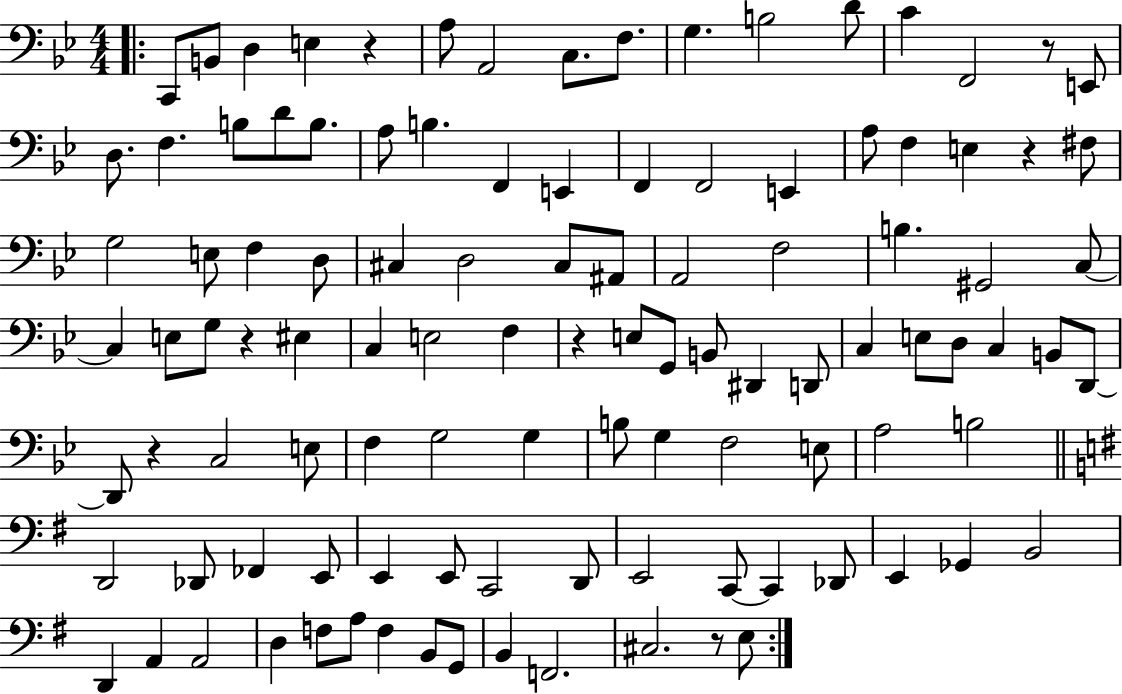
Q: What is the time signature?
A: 4/4